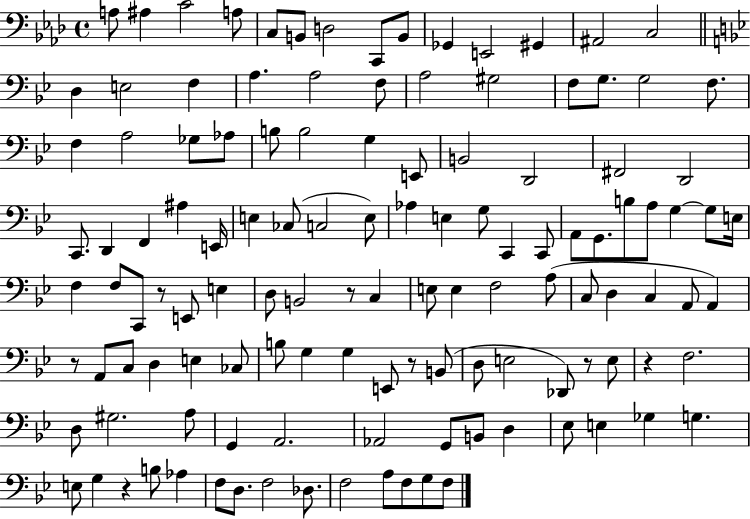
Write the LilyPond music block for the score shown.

{
  \clef bass
  \time 4/4
  \defaultTimeSignature
  \key aes \major
  a8 ais4 c'2 a8 | c8 b,8 d2 c,8 b,8 | ges,4 e,2 gis,4 | ais,2 c2 | \break \bar "||" \break \key bes \major d4 e2 f4 | a4. a2 f8 | a2 gis2 | f8 g8. g2 f8. | \break f4 a2 ges8 aes8 | b8 b2 g4 e,8 | b,2 d,2 | fis,2 d,2 | \break c,8. d,4 f,4 ais4 e,16 | e4 ces8( c2 e8) | aes4 e4 g8 c,4 c,8 | a,8 g,8. b8 a8 g4~ g8 e16 | \break f4 f8 c,8 r8 e,8 e4 | d8 b,2 r8 c4 | e8 e4 f2 a8( | c8 d4 c4 a,8 a,4) | \break r8 a,8 c8 d4 e4 ces8 | b8 g4 g4 e,8 r8 b,8( | d8 e2 des,8) r8 e8 | r4 f2. | \break d8 gis2. a8 | g,4 a,2. | aes,2 g,8 b,8 d4 | ees8 e4 ges4 g4. | \break e8 g4 r4 b8 aes4 | f8 d8. f2 des8. | f2 a8 f8 g8 f8 | \bar "|."
}